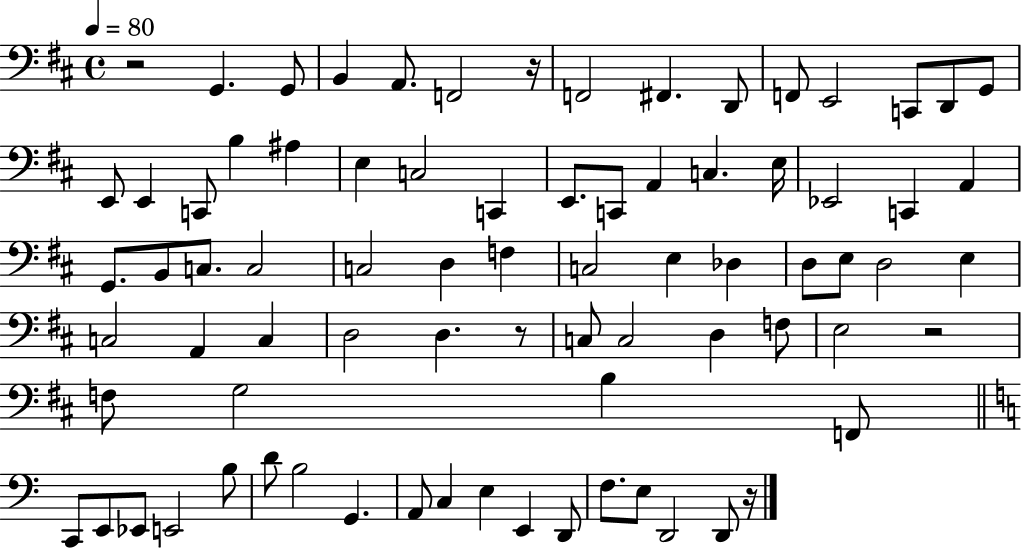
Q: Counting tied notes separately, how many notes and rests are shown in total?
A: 79